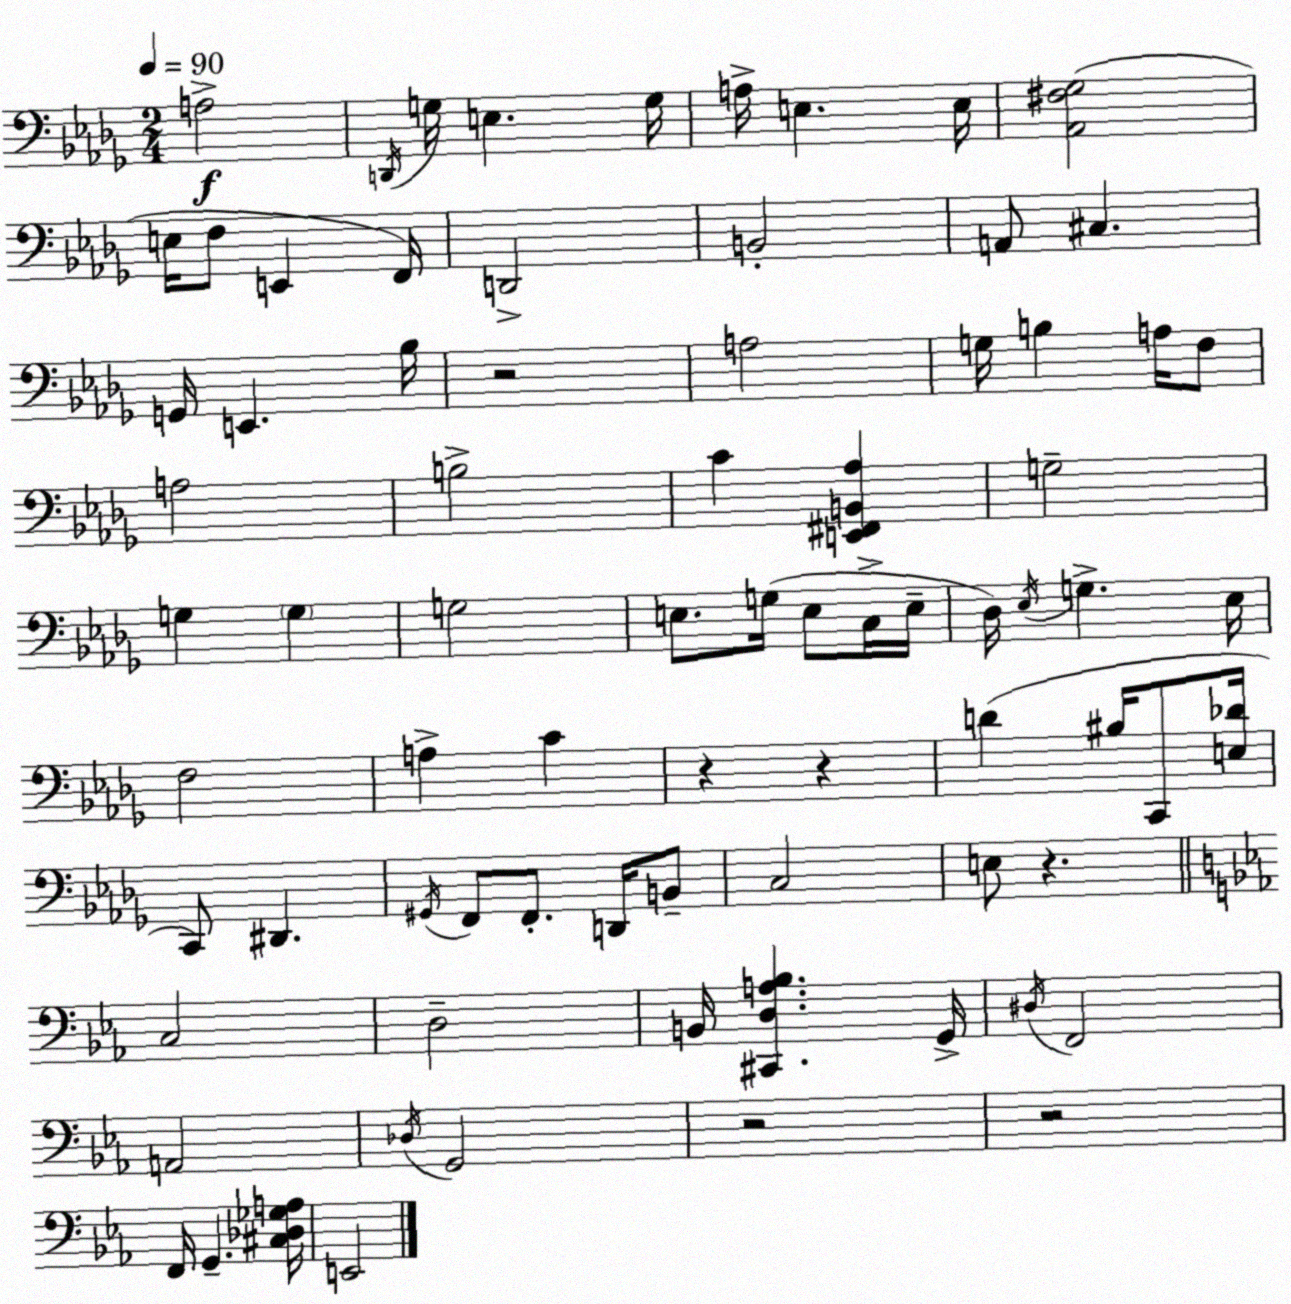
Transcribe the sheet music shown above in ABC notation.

X:1
T:
M:2/4
L:1/8
Q:1/4=90
K:Bbm clef=bass
!f!!accent!=A,4 | {/=D,,/2} =G,/2 =E,3 =G,/2 | !accent!=A,/2 =E,3 =E,/2 | ([A,,^F,G,]4 |
=E,/2 F, =E,,2 F,,/2) | !accent!=D,,4 | .=B,,4 | =A,, ^C,3 |
=G,,/2 =E,,3 B,/2 | z4 | =A,4 | =G,/2 =B,2 =A,/2 F, |
=A,4 | !accent!=B,4 | C2 [=E,,^F,,=B,,A,]2 | !tenuto!=G,4 |
=G,2 =G,2 | =G,4 | =E,3/2 (=G,/2 =E, !accent!C,/2 !tenuto!=E,/2 | D,/2) {/E,/2} !accent!=G,3 E,/2 |
F,4 | !accent!=A,2 C2 | z2 z2 | (=D2 ^B,/2 C,, [=E,_D]/2 |
C,,) ^D,,3 | {/^G,,/2} F,, .F,,3/2 =D,,/2 !tenuto!=B,, | C,4 | =E, z3 ||
K:Cm clef=bass
C,4 | !tenuto!D,4 | =B,,/2 [^C,,D,=A,_B,]3 !accent!G,,/2 | {/^D,/2} F,,4 |
=A,,4 | {/_D,/2} G,,4 | z4 | z4 |
F,,/2 !tenuto!G,,3 [^C,_D,_G,=A,]/2 | =E,,4 |]